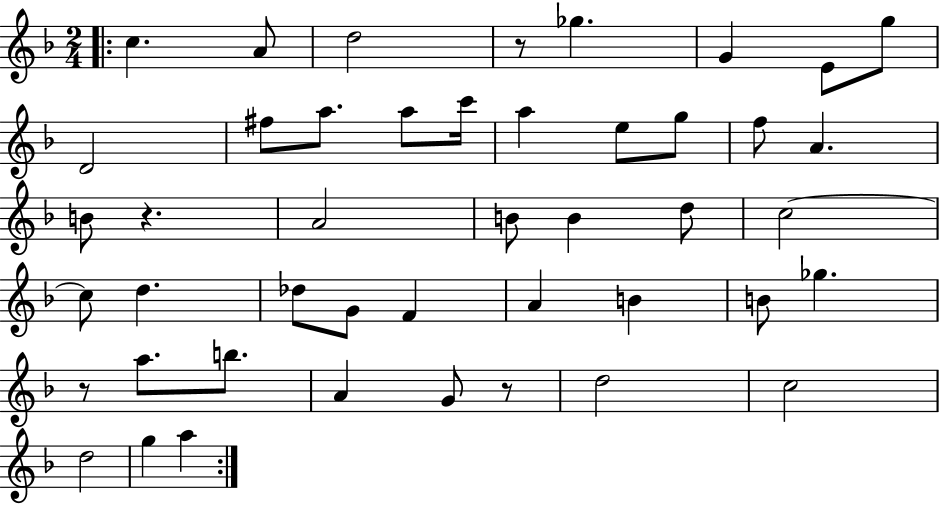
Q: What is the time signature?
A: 2/4